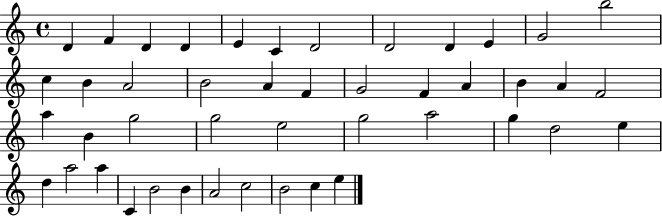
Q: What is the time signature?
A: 4/4